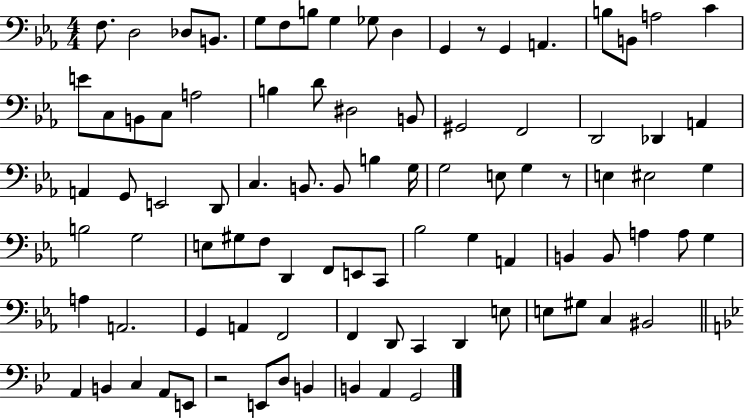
X:1
T:
M:4/4
L:1/8
K:Eb clef=bass
F,3/2 D,4 _D, =B,,3/2 | G, F, =B, G,2 _G, D,2 | G,,2 z G,,2 =A,,3 | =B, =B,, =A,4 C2 |
=E C, =B,, C, =A,4 | =B,2 D ^D,4 =B,, | ^G,,4 F,,4 | D,,4 _D,,2 =A,,2 |
=A,,2 G,, =E,,4 D,, | C,3 =B,,3/2 =B,, =B,2 G,/2 | G,4 =E, G,2 z | =E,2 ^E,4 G,2 |
=B,4 G,4 | =E, ^G, F, D,,2 F,, =E,, C,, | B,4 G,2 =A,,2 | =B,,2 =B,, =A,2 =A, G,2 |
=A,2 =A,,6 | G,,2 =A,,2 F,,4 | F,,2 D,, C,,2 D,,2 =E, | =E, ^G, C,2 ^B,,4 ||
K:Bb clef=bass
A,,2 =B,,2 C,2 A,, =E,, | z4 =E,, D, =B,,2 | =B,,2 A,,2 G,,4 |]